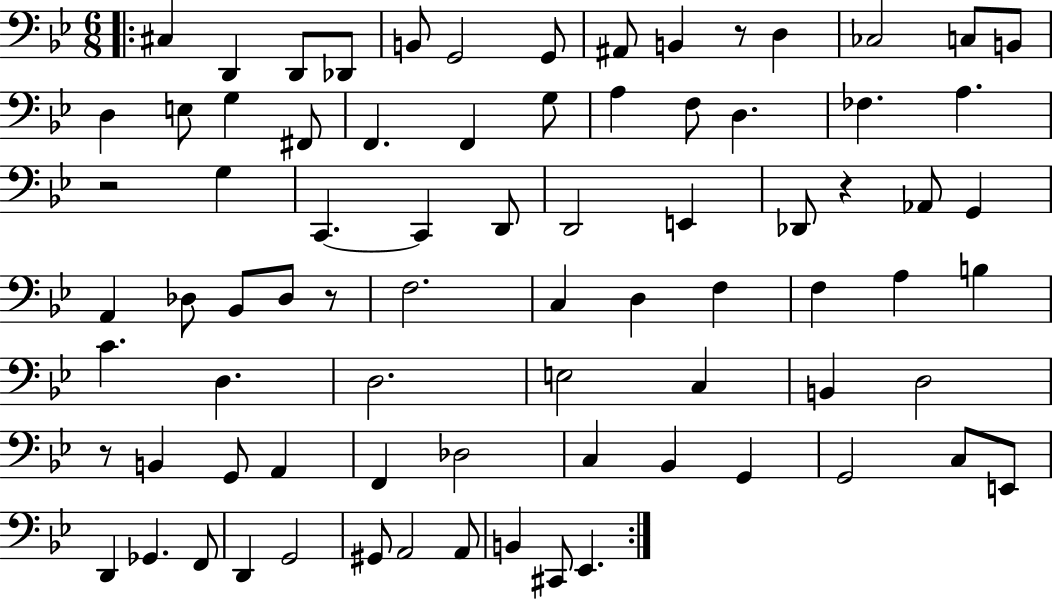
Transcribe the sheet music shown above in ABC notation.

X:1
T:
M:6/8
L:1/8
K:Bb clef=bass
|: ^C,2 D,,2 D,, _D,, | =B,, G,,4 G,, | ^A,, =B,,2 z D,2 | _C,4 =C, =B,, |
D,2 =E, G,2 ^F,, | F,,3 F,,2 G, | A,2 F, D,3 | _F,3 A,3 |
z4 G,2 | C,,3- C,,2 D,, | D,,4 =E,,2 | _D,, z2 _A,, G,,2 |
A,,2 _D, B,, _D, z | F,6 | C,2 D,2 F,2 | F,2 A,2 =B,2 |
C3 D,3 | D,6 | =E,4 C,2 | =B,,2 D,4 |
z =B,,2 G,, A,,2 | F,,2 _D,4 | C,2 B,,2 G,,2 | G,,4 C, =E,, |
D,,2 _G,,3 F,, | D,,2 G,,4 | ^G,, A,,4 A,, | =B,,2 ^C,, E,,3 :|